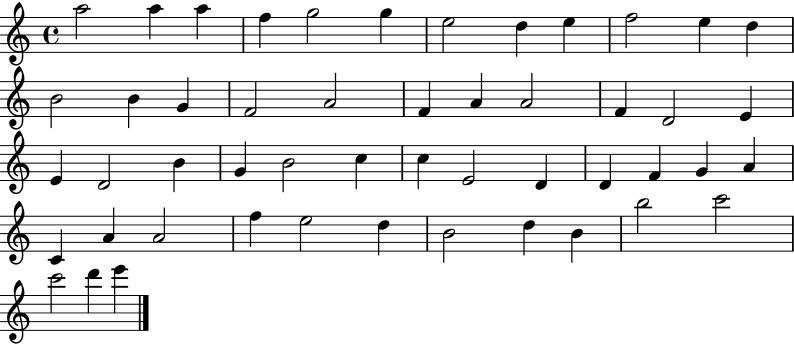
{
  \clef treble
  \time 4/4
  \defaultTimeSignature
  \key c \major
  a''2 a''4 a''4 | f''4 g''2 g''4 | e''2 d''4 e''4 | f''2 e''4 d''4 | \break b'2 b'4 g'4 | f'2 a'2 | f'4 a'4 a'2 | f'4 d'2 e'4 | \break e'4 d'2 b'4 | g'4 b'2 c''4 | c''4 e'2 d'4 | d'4 f'4 g'4 a'4 | \break c'4 a'4 a'2 | f''4 e''2 d''4 | b'2 d''4 b'4 | b''2 c'''2 | \break c'''2 d'''4 e'''4 | \bar "|."
}